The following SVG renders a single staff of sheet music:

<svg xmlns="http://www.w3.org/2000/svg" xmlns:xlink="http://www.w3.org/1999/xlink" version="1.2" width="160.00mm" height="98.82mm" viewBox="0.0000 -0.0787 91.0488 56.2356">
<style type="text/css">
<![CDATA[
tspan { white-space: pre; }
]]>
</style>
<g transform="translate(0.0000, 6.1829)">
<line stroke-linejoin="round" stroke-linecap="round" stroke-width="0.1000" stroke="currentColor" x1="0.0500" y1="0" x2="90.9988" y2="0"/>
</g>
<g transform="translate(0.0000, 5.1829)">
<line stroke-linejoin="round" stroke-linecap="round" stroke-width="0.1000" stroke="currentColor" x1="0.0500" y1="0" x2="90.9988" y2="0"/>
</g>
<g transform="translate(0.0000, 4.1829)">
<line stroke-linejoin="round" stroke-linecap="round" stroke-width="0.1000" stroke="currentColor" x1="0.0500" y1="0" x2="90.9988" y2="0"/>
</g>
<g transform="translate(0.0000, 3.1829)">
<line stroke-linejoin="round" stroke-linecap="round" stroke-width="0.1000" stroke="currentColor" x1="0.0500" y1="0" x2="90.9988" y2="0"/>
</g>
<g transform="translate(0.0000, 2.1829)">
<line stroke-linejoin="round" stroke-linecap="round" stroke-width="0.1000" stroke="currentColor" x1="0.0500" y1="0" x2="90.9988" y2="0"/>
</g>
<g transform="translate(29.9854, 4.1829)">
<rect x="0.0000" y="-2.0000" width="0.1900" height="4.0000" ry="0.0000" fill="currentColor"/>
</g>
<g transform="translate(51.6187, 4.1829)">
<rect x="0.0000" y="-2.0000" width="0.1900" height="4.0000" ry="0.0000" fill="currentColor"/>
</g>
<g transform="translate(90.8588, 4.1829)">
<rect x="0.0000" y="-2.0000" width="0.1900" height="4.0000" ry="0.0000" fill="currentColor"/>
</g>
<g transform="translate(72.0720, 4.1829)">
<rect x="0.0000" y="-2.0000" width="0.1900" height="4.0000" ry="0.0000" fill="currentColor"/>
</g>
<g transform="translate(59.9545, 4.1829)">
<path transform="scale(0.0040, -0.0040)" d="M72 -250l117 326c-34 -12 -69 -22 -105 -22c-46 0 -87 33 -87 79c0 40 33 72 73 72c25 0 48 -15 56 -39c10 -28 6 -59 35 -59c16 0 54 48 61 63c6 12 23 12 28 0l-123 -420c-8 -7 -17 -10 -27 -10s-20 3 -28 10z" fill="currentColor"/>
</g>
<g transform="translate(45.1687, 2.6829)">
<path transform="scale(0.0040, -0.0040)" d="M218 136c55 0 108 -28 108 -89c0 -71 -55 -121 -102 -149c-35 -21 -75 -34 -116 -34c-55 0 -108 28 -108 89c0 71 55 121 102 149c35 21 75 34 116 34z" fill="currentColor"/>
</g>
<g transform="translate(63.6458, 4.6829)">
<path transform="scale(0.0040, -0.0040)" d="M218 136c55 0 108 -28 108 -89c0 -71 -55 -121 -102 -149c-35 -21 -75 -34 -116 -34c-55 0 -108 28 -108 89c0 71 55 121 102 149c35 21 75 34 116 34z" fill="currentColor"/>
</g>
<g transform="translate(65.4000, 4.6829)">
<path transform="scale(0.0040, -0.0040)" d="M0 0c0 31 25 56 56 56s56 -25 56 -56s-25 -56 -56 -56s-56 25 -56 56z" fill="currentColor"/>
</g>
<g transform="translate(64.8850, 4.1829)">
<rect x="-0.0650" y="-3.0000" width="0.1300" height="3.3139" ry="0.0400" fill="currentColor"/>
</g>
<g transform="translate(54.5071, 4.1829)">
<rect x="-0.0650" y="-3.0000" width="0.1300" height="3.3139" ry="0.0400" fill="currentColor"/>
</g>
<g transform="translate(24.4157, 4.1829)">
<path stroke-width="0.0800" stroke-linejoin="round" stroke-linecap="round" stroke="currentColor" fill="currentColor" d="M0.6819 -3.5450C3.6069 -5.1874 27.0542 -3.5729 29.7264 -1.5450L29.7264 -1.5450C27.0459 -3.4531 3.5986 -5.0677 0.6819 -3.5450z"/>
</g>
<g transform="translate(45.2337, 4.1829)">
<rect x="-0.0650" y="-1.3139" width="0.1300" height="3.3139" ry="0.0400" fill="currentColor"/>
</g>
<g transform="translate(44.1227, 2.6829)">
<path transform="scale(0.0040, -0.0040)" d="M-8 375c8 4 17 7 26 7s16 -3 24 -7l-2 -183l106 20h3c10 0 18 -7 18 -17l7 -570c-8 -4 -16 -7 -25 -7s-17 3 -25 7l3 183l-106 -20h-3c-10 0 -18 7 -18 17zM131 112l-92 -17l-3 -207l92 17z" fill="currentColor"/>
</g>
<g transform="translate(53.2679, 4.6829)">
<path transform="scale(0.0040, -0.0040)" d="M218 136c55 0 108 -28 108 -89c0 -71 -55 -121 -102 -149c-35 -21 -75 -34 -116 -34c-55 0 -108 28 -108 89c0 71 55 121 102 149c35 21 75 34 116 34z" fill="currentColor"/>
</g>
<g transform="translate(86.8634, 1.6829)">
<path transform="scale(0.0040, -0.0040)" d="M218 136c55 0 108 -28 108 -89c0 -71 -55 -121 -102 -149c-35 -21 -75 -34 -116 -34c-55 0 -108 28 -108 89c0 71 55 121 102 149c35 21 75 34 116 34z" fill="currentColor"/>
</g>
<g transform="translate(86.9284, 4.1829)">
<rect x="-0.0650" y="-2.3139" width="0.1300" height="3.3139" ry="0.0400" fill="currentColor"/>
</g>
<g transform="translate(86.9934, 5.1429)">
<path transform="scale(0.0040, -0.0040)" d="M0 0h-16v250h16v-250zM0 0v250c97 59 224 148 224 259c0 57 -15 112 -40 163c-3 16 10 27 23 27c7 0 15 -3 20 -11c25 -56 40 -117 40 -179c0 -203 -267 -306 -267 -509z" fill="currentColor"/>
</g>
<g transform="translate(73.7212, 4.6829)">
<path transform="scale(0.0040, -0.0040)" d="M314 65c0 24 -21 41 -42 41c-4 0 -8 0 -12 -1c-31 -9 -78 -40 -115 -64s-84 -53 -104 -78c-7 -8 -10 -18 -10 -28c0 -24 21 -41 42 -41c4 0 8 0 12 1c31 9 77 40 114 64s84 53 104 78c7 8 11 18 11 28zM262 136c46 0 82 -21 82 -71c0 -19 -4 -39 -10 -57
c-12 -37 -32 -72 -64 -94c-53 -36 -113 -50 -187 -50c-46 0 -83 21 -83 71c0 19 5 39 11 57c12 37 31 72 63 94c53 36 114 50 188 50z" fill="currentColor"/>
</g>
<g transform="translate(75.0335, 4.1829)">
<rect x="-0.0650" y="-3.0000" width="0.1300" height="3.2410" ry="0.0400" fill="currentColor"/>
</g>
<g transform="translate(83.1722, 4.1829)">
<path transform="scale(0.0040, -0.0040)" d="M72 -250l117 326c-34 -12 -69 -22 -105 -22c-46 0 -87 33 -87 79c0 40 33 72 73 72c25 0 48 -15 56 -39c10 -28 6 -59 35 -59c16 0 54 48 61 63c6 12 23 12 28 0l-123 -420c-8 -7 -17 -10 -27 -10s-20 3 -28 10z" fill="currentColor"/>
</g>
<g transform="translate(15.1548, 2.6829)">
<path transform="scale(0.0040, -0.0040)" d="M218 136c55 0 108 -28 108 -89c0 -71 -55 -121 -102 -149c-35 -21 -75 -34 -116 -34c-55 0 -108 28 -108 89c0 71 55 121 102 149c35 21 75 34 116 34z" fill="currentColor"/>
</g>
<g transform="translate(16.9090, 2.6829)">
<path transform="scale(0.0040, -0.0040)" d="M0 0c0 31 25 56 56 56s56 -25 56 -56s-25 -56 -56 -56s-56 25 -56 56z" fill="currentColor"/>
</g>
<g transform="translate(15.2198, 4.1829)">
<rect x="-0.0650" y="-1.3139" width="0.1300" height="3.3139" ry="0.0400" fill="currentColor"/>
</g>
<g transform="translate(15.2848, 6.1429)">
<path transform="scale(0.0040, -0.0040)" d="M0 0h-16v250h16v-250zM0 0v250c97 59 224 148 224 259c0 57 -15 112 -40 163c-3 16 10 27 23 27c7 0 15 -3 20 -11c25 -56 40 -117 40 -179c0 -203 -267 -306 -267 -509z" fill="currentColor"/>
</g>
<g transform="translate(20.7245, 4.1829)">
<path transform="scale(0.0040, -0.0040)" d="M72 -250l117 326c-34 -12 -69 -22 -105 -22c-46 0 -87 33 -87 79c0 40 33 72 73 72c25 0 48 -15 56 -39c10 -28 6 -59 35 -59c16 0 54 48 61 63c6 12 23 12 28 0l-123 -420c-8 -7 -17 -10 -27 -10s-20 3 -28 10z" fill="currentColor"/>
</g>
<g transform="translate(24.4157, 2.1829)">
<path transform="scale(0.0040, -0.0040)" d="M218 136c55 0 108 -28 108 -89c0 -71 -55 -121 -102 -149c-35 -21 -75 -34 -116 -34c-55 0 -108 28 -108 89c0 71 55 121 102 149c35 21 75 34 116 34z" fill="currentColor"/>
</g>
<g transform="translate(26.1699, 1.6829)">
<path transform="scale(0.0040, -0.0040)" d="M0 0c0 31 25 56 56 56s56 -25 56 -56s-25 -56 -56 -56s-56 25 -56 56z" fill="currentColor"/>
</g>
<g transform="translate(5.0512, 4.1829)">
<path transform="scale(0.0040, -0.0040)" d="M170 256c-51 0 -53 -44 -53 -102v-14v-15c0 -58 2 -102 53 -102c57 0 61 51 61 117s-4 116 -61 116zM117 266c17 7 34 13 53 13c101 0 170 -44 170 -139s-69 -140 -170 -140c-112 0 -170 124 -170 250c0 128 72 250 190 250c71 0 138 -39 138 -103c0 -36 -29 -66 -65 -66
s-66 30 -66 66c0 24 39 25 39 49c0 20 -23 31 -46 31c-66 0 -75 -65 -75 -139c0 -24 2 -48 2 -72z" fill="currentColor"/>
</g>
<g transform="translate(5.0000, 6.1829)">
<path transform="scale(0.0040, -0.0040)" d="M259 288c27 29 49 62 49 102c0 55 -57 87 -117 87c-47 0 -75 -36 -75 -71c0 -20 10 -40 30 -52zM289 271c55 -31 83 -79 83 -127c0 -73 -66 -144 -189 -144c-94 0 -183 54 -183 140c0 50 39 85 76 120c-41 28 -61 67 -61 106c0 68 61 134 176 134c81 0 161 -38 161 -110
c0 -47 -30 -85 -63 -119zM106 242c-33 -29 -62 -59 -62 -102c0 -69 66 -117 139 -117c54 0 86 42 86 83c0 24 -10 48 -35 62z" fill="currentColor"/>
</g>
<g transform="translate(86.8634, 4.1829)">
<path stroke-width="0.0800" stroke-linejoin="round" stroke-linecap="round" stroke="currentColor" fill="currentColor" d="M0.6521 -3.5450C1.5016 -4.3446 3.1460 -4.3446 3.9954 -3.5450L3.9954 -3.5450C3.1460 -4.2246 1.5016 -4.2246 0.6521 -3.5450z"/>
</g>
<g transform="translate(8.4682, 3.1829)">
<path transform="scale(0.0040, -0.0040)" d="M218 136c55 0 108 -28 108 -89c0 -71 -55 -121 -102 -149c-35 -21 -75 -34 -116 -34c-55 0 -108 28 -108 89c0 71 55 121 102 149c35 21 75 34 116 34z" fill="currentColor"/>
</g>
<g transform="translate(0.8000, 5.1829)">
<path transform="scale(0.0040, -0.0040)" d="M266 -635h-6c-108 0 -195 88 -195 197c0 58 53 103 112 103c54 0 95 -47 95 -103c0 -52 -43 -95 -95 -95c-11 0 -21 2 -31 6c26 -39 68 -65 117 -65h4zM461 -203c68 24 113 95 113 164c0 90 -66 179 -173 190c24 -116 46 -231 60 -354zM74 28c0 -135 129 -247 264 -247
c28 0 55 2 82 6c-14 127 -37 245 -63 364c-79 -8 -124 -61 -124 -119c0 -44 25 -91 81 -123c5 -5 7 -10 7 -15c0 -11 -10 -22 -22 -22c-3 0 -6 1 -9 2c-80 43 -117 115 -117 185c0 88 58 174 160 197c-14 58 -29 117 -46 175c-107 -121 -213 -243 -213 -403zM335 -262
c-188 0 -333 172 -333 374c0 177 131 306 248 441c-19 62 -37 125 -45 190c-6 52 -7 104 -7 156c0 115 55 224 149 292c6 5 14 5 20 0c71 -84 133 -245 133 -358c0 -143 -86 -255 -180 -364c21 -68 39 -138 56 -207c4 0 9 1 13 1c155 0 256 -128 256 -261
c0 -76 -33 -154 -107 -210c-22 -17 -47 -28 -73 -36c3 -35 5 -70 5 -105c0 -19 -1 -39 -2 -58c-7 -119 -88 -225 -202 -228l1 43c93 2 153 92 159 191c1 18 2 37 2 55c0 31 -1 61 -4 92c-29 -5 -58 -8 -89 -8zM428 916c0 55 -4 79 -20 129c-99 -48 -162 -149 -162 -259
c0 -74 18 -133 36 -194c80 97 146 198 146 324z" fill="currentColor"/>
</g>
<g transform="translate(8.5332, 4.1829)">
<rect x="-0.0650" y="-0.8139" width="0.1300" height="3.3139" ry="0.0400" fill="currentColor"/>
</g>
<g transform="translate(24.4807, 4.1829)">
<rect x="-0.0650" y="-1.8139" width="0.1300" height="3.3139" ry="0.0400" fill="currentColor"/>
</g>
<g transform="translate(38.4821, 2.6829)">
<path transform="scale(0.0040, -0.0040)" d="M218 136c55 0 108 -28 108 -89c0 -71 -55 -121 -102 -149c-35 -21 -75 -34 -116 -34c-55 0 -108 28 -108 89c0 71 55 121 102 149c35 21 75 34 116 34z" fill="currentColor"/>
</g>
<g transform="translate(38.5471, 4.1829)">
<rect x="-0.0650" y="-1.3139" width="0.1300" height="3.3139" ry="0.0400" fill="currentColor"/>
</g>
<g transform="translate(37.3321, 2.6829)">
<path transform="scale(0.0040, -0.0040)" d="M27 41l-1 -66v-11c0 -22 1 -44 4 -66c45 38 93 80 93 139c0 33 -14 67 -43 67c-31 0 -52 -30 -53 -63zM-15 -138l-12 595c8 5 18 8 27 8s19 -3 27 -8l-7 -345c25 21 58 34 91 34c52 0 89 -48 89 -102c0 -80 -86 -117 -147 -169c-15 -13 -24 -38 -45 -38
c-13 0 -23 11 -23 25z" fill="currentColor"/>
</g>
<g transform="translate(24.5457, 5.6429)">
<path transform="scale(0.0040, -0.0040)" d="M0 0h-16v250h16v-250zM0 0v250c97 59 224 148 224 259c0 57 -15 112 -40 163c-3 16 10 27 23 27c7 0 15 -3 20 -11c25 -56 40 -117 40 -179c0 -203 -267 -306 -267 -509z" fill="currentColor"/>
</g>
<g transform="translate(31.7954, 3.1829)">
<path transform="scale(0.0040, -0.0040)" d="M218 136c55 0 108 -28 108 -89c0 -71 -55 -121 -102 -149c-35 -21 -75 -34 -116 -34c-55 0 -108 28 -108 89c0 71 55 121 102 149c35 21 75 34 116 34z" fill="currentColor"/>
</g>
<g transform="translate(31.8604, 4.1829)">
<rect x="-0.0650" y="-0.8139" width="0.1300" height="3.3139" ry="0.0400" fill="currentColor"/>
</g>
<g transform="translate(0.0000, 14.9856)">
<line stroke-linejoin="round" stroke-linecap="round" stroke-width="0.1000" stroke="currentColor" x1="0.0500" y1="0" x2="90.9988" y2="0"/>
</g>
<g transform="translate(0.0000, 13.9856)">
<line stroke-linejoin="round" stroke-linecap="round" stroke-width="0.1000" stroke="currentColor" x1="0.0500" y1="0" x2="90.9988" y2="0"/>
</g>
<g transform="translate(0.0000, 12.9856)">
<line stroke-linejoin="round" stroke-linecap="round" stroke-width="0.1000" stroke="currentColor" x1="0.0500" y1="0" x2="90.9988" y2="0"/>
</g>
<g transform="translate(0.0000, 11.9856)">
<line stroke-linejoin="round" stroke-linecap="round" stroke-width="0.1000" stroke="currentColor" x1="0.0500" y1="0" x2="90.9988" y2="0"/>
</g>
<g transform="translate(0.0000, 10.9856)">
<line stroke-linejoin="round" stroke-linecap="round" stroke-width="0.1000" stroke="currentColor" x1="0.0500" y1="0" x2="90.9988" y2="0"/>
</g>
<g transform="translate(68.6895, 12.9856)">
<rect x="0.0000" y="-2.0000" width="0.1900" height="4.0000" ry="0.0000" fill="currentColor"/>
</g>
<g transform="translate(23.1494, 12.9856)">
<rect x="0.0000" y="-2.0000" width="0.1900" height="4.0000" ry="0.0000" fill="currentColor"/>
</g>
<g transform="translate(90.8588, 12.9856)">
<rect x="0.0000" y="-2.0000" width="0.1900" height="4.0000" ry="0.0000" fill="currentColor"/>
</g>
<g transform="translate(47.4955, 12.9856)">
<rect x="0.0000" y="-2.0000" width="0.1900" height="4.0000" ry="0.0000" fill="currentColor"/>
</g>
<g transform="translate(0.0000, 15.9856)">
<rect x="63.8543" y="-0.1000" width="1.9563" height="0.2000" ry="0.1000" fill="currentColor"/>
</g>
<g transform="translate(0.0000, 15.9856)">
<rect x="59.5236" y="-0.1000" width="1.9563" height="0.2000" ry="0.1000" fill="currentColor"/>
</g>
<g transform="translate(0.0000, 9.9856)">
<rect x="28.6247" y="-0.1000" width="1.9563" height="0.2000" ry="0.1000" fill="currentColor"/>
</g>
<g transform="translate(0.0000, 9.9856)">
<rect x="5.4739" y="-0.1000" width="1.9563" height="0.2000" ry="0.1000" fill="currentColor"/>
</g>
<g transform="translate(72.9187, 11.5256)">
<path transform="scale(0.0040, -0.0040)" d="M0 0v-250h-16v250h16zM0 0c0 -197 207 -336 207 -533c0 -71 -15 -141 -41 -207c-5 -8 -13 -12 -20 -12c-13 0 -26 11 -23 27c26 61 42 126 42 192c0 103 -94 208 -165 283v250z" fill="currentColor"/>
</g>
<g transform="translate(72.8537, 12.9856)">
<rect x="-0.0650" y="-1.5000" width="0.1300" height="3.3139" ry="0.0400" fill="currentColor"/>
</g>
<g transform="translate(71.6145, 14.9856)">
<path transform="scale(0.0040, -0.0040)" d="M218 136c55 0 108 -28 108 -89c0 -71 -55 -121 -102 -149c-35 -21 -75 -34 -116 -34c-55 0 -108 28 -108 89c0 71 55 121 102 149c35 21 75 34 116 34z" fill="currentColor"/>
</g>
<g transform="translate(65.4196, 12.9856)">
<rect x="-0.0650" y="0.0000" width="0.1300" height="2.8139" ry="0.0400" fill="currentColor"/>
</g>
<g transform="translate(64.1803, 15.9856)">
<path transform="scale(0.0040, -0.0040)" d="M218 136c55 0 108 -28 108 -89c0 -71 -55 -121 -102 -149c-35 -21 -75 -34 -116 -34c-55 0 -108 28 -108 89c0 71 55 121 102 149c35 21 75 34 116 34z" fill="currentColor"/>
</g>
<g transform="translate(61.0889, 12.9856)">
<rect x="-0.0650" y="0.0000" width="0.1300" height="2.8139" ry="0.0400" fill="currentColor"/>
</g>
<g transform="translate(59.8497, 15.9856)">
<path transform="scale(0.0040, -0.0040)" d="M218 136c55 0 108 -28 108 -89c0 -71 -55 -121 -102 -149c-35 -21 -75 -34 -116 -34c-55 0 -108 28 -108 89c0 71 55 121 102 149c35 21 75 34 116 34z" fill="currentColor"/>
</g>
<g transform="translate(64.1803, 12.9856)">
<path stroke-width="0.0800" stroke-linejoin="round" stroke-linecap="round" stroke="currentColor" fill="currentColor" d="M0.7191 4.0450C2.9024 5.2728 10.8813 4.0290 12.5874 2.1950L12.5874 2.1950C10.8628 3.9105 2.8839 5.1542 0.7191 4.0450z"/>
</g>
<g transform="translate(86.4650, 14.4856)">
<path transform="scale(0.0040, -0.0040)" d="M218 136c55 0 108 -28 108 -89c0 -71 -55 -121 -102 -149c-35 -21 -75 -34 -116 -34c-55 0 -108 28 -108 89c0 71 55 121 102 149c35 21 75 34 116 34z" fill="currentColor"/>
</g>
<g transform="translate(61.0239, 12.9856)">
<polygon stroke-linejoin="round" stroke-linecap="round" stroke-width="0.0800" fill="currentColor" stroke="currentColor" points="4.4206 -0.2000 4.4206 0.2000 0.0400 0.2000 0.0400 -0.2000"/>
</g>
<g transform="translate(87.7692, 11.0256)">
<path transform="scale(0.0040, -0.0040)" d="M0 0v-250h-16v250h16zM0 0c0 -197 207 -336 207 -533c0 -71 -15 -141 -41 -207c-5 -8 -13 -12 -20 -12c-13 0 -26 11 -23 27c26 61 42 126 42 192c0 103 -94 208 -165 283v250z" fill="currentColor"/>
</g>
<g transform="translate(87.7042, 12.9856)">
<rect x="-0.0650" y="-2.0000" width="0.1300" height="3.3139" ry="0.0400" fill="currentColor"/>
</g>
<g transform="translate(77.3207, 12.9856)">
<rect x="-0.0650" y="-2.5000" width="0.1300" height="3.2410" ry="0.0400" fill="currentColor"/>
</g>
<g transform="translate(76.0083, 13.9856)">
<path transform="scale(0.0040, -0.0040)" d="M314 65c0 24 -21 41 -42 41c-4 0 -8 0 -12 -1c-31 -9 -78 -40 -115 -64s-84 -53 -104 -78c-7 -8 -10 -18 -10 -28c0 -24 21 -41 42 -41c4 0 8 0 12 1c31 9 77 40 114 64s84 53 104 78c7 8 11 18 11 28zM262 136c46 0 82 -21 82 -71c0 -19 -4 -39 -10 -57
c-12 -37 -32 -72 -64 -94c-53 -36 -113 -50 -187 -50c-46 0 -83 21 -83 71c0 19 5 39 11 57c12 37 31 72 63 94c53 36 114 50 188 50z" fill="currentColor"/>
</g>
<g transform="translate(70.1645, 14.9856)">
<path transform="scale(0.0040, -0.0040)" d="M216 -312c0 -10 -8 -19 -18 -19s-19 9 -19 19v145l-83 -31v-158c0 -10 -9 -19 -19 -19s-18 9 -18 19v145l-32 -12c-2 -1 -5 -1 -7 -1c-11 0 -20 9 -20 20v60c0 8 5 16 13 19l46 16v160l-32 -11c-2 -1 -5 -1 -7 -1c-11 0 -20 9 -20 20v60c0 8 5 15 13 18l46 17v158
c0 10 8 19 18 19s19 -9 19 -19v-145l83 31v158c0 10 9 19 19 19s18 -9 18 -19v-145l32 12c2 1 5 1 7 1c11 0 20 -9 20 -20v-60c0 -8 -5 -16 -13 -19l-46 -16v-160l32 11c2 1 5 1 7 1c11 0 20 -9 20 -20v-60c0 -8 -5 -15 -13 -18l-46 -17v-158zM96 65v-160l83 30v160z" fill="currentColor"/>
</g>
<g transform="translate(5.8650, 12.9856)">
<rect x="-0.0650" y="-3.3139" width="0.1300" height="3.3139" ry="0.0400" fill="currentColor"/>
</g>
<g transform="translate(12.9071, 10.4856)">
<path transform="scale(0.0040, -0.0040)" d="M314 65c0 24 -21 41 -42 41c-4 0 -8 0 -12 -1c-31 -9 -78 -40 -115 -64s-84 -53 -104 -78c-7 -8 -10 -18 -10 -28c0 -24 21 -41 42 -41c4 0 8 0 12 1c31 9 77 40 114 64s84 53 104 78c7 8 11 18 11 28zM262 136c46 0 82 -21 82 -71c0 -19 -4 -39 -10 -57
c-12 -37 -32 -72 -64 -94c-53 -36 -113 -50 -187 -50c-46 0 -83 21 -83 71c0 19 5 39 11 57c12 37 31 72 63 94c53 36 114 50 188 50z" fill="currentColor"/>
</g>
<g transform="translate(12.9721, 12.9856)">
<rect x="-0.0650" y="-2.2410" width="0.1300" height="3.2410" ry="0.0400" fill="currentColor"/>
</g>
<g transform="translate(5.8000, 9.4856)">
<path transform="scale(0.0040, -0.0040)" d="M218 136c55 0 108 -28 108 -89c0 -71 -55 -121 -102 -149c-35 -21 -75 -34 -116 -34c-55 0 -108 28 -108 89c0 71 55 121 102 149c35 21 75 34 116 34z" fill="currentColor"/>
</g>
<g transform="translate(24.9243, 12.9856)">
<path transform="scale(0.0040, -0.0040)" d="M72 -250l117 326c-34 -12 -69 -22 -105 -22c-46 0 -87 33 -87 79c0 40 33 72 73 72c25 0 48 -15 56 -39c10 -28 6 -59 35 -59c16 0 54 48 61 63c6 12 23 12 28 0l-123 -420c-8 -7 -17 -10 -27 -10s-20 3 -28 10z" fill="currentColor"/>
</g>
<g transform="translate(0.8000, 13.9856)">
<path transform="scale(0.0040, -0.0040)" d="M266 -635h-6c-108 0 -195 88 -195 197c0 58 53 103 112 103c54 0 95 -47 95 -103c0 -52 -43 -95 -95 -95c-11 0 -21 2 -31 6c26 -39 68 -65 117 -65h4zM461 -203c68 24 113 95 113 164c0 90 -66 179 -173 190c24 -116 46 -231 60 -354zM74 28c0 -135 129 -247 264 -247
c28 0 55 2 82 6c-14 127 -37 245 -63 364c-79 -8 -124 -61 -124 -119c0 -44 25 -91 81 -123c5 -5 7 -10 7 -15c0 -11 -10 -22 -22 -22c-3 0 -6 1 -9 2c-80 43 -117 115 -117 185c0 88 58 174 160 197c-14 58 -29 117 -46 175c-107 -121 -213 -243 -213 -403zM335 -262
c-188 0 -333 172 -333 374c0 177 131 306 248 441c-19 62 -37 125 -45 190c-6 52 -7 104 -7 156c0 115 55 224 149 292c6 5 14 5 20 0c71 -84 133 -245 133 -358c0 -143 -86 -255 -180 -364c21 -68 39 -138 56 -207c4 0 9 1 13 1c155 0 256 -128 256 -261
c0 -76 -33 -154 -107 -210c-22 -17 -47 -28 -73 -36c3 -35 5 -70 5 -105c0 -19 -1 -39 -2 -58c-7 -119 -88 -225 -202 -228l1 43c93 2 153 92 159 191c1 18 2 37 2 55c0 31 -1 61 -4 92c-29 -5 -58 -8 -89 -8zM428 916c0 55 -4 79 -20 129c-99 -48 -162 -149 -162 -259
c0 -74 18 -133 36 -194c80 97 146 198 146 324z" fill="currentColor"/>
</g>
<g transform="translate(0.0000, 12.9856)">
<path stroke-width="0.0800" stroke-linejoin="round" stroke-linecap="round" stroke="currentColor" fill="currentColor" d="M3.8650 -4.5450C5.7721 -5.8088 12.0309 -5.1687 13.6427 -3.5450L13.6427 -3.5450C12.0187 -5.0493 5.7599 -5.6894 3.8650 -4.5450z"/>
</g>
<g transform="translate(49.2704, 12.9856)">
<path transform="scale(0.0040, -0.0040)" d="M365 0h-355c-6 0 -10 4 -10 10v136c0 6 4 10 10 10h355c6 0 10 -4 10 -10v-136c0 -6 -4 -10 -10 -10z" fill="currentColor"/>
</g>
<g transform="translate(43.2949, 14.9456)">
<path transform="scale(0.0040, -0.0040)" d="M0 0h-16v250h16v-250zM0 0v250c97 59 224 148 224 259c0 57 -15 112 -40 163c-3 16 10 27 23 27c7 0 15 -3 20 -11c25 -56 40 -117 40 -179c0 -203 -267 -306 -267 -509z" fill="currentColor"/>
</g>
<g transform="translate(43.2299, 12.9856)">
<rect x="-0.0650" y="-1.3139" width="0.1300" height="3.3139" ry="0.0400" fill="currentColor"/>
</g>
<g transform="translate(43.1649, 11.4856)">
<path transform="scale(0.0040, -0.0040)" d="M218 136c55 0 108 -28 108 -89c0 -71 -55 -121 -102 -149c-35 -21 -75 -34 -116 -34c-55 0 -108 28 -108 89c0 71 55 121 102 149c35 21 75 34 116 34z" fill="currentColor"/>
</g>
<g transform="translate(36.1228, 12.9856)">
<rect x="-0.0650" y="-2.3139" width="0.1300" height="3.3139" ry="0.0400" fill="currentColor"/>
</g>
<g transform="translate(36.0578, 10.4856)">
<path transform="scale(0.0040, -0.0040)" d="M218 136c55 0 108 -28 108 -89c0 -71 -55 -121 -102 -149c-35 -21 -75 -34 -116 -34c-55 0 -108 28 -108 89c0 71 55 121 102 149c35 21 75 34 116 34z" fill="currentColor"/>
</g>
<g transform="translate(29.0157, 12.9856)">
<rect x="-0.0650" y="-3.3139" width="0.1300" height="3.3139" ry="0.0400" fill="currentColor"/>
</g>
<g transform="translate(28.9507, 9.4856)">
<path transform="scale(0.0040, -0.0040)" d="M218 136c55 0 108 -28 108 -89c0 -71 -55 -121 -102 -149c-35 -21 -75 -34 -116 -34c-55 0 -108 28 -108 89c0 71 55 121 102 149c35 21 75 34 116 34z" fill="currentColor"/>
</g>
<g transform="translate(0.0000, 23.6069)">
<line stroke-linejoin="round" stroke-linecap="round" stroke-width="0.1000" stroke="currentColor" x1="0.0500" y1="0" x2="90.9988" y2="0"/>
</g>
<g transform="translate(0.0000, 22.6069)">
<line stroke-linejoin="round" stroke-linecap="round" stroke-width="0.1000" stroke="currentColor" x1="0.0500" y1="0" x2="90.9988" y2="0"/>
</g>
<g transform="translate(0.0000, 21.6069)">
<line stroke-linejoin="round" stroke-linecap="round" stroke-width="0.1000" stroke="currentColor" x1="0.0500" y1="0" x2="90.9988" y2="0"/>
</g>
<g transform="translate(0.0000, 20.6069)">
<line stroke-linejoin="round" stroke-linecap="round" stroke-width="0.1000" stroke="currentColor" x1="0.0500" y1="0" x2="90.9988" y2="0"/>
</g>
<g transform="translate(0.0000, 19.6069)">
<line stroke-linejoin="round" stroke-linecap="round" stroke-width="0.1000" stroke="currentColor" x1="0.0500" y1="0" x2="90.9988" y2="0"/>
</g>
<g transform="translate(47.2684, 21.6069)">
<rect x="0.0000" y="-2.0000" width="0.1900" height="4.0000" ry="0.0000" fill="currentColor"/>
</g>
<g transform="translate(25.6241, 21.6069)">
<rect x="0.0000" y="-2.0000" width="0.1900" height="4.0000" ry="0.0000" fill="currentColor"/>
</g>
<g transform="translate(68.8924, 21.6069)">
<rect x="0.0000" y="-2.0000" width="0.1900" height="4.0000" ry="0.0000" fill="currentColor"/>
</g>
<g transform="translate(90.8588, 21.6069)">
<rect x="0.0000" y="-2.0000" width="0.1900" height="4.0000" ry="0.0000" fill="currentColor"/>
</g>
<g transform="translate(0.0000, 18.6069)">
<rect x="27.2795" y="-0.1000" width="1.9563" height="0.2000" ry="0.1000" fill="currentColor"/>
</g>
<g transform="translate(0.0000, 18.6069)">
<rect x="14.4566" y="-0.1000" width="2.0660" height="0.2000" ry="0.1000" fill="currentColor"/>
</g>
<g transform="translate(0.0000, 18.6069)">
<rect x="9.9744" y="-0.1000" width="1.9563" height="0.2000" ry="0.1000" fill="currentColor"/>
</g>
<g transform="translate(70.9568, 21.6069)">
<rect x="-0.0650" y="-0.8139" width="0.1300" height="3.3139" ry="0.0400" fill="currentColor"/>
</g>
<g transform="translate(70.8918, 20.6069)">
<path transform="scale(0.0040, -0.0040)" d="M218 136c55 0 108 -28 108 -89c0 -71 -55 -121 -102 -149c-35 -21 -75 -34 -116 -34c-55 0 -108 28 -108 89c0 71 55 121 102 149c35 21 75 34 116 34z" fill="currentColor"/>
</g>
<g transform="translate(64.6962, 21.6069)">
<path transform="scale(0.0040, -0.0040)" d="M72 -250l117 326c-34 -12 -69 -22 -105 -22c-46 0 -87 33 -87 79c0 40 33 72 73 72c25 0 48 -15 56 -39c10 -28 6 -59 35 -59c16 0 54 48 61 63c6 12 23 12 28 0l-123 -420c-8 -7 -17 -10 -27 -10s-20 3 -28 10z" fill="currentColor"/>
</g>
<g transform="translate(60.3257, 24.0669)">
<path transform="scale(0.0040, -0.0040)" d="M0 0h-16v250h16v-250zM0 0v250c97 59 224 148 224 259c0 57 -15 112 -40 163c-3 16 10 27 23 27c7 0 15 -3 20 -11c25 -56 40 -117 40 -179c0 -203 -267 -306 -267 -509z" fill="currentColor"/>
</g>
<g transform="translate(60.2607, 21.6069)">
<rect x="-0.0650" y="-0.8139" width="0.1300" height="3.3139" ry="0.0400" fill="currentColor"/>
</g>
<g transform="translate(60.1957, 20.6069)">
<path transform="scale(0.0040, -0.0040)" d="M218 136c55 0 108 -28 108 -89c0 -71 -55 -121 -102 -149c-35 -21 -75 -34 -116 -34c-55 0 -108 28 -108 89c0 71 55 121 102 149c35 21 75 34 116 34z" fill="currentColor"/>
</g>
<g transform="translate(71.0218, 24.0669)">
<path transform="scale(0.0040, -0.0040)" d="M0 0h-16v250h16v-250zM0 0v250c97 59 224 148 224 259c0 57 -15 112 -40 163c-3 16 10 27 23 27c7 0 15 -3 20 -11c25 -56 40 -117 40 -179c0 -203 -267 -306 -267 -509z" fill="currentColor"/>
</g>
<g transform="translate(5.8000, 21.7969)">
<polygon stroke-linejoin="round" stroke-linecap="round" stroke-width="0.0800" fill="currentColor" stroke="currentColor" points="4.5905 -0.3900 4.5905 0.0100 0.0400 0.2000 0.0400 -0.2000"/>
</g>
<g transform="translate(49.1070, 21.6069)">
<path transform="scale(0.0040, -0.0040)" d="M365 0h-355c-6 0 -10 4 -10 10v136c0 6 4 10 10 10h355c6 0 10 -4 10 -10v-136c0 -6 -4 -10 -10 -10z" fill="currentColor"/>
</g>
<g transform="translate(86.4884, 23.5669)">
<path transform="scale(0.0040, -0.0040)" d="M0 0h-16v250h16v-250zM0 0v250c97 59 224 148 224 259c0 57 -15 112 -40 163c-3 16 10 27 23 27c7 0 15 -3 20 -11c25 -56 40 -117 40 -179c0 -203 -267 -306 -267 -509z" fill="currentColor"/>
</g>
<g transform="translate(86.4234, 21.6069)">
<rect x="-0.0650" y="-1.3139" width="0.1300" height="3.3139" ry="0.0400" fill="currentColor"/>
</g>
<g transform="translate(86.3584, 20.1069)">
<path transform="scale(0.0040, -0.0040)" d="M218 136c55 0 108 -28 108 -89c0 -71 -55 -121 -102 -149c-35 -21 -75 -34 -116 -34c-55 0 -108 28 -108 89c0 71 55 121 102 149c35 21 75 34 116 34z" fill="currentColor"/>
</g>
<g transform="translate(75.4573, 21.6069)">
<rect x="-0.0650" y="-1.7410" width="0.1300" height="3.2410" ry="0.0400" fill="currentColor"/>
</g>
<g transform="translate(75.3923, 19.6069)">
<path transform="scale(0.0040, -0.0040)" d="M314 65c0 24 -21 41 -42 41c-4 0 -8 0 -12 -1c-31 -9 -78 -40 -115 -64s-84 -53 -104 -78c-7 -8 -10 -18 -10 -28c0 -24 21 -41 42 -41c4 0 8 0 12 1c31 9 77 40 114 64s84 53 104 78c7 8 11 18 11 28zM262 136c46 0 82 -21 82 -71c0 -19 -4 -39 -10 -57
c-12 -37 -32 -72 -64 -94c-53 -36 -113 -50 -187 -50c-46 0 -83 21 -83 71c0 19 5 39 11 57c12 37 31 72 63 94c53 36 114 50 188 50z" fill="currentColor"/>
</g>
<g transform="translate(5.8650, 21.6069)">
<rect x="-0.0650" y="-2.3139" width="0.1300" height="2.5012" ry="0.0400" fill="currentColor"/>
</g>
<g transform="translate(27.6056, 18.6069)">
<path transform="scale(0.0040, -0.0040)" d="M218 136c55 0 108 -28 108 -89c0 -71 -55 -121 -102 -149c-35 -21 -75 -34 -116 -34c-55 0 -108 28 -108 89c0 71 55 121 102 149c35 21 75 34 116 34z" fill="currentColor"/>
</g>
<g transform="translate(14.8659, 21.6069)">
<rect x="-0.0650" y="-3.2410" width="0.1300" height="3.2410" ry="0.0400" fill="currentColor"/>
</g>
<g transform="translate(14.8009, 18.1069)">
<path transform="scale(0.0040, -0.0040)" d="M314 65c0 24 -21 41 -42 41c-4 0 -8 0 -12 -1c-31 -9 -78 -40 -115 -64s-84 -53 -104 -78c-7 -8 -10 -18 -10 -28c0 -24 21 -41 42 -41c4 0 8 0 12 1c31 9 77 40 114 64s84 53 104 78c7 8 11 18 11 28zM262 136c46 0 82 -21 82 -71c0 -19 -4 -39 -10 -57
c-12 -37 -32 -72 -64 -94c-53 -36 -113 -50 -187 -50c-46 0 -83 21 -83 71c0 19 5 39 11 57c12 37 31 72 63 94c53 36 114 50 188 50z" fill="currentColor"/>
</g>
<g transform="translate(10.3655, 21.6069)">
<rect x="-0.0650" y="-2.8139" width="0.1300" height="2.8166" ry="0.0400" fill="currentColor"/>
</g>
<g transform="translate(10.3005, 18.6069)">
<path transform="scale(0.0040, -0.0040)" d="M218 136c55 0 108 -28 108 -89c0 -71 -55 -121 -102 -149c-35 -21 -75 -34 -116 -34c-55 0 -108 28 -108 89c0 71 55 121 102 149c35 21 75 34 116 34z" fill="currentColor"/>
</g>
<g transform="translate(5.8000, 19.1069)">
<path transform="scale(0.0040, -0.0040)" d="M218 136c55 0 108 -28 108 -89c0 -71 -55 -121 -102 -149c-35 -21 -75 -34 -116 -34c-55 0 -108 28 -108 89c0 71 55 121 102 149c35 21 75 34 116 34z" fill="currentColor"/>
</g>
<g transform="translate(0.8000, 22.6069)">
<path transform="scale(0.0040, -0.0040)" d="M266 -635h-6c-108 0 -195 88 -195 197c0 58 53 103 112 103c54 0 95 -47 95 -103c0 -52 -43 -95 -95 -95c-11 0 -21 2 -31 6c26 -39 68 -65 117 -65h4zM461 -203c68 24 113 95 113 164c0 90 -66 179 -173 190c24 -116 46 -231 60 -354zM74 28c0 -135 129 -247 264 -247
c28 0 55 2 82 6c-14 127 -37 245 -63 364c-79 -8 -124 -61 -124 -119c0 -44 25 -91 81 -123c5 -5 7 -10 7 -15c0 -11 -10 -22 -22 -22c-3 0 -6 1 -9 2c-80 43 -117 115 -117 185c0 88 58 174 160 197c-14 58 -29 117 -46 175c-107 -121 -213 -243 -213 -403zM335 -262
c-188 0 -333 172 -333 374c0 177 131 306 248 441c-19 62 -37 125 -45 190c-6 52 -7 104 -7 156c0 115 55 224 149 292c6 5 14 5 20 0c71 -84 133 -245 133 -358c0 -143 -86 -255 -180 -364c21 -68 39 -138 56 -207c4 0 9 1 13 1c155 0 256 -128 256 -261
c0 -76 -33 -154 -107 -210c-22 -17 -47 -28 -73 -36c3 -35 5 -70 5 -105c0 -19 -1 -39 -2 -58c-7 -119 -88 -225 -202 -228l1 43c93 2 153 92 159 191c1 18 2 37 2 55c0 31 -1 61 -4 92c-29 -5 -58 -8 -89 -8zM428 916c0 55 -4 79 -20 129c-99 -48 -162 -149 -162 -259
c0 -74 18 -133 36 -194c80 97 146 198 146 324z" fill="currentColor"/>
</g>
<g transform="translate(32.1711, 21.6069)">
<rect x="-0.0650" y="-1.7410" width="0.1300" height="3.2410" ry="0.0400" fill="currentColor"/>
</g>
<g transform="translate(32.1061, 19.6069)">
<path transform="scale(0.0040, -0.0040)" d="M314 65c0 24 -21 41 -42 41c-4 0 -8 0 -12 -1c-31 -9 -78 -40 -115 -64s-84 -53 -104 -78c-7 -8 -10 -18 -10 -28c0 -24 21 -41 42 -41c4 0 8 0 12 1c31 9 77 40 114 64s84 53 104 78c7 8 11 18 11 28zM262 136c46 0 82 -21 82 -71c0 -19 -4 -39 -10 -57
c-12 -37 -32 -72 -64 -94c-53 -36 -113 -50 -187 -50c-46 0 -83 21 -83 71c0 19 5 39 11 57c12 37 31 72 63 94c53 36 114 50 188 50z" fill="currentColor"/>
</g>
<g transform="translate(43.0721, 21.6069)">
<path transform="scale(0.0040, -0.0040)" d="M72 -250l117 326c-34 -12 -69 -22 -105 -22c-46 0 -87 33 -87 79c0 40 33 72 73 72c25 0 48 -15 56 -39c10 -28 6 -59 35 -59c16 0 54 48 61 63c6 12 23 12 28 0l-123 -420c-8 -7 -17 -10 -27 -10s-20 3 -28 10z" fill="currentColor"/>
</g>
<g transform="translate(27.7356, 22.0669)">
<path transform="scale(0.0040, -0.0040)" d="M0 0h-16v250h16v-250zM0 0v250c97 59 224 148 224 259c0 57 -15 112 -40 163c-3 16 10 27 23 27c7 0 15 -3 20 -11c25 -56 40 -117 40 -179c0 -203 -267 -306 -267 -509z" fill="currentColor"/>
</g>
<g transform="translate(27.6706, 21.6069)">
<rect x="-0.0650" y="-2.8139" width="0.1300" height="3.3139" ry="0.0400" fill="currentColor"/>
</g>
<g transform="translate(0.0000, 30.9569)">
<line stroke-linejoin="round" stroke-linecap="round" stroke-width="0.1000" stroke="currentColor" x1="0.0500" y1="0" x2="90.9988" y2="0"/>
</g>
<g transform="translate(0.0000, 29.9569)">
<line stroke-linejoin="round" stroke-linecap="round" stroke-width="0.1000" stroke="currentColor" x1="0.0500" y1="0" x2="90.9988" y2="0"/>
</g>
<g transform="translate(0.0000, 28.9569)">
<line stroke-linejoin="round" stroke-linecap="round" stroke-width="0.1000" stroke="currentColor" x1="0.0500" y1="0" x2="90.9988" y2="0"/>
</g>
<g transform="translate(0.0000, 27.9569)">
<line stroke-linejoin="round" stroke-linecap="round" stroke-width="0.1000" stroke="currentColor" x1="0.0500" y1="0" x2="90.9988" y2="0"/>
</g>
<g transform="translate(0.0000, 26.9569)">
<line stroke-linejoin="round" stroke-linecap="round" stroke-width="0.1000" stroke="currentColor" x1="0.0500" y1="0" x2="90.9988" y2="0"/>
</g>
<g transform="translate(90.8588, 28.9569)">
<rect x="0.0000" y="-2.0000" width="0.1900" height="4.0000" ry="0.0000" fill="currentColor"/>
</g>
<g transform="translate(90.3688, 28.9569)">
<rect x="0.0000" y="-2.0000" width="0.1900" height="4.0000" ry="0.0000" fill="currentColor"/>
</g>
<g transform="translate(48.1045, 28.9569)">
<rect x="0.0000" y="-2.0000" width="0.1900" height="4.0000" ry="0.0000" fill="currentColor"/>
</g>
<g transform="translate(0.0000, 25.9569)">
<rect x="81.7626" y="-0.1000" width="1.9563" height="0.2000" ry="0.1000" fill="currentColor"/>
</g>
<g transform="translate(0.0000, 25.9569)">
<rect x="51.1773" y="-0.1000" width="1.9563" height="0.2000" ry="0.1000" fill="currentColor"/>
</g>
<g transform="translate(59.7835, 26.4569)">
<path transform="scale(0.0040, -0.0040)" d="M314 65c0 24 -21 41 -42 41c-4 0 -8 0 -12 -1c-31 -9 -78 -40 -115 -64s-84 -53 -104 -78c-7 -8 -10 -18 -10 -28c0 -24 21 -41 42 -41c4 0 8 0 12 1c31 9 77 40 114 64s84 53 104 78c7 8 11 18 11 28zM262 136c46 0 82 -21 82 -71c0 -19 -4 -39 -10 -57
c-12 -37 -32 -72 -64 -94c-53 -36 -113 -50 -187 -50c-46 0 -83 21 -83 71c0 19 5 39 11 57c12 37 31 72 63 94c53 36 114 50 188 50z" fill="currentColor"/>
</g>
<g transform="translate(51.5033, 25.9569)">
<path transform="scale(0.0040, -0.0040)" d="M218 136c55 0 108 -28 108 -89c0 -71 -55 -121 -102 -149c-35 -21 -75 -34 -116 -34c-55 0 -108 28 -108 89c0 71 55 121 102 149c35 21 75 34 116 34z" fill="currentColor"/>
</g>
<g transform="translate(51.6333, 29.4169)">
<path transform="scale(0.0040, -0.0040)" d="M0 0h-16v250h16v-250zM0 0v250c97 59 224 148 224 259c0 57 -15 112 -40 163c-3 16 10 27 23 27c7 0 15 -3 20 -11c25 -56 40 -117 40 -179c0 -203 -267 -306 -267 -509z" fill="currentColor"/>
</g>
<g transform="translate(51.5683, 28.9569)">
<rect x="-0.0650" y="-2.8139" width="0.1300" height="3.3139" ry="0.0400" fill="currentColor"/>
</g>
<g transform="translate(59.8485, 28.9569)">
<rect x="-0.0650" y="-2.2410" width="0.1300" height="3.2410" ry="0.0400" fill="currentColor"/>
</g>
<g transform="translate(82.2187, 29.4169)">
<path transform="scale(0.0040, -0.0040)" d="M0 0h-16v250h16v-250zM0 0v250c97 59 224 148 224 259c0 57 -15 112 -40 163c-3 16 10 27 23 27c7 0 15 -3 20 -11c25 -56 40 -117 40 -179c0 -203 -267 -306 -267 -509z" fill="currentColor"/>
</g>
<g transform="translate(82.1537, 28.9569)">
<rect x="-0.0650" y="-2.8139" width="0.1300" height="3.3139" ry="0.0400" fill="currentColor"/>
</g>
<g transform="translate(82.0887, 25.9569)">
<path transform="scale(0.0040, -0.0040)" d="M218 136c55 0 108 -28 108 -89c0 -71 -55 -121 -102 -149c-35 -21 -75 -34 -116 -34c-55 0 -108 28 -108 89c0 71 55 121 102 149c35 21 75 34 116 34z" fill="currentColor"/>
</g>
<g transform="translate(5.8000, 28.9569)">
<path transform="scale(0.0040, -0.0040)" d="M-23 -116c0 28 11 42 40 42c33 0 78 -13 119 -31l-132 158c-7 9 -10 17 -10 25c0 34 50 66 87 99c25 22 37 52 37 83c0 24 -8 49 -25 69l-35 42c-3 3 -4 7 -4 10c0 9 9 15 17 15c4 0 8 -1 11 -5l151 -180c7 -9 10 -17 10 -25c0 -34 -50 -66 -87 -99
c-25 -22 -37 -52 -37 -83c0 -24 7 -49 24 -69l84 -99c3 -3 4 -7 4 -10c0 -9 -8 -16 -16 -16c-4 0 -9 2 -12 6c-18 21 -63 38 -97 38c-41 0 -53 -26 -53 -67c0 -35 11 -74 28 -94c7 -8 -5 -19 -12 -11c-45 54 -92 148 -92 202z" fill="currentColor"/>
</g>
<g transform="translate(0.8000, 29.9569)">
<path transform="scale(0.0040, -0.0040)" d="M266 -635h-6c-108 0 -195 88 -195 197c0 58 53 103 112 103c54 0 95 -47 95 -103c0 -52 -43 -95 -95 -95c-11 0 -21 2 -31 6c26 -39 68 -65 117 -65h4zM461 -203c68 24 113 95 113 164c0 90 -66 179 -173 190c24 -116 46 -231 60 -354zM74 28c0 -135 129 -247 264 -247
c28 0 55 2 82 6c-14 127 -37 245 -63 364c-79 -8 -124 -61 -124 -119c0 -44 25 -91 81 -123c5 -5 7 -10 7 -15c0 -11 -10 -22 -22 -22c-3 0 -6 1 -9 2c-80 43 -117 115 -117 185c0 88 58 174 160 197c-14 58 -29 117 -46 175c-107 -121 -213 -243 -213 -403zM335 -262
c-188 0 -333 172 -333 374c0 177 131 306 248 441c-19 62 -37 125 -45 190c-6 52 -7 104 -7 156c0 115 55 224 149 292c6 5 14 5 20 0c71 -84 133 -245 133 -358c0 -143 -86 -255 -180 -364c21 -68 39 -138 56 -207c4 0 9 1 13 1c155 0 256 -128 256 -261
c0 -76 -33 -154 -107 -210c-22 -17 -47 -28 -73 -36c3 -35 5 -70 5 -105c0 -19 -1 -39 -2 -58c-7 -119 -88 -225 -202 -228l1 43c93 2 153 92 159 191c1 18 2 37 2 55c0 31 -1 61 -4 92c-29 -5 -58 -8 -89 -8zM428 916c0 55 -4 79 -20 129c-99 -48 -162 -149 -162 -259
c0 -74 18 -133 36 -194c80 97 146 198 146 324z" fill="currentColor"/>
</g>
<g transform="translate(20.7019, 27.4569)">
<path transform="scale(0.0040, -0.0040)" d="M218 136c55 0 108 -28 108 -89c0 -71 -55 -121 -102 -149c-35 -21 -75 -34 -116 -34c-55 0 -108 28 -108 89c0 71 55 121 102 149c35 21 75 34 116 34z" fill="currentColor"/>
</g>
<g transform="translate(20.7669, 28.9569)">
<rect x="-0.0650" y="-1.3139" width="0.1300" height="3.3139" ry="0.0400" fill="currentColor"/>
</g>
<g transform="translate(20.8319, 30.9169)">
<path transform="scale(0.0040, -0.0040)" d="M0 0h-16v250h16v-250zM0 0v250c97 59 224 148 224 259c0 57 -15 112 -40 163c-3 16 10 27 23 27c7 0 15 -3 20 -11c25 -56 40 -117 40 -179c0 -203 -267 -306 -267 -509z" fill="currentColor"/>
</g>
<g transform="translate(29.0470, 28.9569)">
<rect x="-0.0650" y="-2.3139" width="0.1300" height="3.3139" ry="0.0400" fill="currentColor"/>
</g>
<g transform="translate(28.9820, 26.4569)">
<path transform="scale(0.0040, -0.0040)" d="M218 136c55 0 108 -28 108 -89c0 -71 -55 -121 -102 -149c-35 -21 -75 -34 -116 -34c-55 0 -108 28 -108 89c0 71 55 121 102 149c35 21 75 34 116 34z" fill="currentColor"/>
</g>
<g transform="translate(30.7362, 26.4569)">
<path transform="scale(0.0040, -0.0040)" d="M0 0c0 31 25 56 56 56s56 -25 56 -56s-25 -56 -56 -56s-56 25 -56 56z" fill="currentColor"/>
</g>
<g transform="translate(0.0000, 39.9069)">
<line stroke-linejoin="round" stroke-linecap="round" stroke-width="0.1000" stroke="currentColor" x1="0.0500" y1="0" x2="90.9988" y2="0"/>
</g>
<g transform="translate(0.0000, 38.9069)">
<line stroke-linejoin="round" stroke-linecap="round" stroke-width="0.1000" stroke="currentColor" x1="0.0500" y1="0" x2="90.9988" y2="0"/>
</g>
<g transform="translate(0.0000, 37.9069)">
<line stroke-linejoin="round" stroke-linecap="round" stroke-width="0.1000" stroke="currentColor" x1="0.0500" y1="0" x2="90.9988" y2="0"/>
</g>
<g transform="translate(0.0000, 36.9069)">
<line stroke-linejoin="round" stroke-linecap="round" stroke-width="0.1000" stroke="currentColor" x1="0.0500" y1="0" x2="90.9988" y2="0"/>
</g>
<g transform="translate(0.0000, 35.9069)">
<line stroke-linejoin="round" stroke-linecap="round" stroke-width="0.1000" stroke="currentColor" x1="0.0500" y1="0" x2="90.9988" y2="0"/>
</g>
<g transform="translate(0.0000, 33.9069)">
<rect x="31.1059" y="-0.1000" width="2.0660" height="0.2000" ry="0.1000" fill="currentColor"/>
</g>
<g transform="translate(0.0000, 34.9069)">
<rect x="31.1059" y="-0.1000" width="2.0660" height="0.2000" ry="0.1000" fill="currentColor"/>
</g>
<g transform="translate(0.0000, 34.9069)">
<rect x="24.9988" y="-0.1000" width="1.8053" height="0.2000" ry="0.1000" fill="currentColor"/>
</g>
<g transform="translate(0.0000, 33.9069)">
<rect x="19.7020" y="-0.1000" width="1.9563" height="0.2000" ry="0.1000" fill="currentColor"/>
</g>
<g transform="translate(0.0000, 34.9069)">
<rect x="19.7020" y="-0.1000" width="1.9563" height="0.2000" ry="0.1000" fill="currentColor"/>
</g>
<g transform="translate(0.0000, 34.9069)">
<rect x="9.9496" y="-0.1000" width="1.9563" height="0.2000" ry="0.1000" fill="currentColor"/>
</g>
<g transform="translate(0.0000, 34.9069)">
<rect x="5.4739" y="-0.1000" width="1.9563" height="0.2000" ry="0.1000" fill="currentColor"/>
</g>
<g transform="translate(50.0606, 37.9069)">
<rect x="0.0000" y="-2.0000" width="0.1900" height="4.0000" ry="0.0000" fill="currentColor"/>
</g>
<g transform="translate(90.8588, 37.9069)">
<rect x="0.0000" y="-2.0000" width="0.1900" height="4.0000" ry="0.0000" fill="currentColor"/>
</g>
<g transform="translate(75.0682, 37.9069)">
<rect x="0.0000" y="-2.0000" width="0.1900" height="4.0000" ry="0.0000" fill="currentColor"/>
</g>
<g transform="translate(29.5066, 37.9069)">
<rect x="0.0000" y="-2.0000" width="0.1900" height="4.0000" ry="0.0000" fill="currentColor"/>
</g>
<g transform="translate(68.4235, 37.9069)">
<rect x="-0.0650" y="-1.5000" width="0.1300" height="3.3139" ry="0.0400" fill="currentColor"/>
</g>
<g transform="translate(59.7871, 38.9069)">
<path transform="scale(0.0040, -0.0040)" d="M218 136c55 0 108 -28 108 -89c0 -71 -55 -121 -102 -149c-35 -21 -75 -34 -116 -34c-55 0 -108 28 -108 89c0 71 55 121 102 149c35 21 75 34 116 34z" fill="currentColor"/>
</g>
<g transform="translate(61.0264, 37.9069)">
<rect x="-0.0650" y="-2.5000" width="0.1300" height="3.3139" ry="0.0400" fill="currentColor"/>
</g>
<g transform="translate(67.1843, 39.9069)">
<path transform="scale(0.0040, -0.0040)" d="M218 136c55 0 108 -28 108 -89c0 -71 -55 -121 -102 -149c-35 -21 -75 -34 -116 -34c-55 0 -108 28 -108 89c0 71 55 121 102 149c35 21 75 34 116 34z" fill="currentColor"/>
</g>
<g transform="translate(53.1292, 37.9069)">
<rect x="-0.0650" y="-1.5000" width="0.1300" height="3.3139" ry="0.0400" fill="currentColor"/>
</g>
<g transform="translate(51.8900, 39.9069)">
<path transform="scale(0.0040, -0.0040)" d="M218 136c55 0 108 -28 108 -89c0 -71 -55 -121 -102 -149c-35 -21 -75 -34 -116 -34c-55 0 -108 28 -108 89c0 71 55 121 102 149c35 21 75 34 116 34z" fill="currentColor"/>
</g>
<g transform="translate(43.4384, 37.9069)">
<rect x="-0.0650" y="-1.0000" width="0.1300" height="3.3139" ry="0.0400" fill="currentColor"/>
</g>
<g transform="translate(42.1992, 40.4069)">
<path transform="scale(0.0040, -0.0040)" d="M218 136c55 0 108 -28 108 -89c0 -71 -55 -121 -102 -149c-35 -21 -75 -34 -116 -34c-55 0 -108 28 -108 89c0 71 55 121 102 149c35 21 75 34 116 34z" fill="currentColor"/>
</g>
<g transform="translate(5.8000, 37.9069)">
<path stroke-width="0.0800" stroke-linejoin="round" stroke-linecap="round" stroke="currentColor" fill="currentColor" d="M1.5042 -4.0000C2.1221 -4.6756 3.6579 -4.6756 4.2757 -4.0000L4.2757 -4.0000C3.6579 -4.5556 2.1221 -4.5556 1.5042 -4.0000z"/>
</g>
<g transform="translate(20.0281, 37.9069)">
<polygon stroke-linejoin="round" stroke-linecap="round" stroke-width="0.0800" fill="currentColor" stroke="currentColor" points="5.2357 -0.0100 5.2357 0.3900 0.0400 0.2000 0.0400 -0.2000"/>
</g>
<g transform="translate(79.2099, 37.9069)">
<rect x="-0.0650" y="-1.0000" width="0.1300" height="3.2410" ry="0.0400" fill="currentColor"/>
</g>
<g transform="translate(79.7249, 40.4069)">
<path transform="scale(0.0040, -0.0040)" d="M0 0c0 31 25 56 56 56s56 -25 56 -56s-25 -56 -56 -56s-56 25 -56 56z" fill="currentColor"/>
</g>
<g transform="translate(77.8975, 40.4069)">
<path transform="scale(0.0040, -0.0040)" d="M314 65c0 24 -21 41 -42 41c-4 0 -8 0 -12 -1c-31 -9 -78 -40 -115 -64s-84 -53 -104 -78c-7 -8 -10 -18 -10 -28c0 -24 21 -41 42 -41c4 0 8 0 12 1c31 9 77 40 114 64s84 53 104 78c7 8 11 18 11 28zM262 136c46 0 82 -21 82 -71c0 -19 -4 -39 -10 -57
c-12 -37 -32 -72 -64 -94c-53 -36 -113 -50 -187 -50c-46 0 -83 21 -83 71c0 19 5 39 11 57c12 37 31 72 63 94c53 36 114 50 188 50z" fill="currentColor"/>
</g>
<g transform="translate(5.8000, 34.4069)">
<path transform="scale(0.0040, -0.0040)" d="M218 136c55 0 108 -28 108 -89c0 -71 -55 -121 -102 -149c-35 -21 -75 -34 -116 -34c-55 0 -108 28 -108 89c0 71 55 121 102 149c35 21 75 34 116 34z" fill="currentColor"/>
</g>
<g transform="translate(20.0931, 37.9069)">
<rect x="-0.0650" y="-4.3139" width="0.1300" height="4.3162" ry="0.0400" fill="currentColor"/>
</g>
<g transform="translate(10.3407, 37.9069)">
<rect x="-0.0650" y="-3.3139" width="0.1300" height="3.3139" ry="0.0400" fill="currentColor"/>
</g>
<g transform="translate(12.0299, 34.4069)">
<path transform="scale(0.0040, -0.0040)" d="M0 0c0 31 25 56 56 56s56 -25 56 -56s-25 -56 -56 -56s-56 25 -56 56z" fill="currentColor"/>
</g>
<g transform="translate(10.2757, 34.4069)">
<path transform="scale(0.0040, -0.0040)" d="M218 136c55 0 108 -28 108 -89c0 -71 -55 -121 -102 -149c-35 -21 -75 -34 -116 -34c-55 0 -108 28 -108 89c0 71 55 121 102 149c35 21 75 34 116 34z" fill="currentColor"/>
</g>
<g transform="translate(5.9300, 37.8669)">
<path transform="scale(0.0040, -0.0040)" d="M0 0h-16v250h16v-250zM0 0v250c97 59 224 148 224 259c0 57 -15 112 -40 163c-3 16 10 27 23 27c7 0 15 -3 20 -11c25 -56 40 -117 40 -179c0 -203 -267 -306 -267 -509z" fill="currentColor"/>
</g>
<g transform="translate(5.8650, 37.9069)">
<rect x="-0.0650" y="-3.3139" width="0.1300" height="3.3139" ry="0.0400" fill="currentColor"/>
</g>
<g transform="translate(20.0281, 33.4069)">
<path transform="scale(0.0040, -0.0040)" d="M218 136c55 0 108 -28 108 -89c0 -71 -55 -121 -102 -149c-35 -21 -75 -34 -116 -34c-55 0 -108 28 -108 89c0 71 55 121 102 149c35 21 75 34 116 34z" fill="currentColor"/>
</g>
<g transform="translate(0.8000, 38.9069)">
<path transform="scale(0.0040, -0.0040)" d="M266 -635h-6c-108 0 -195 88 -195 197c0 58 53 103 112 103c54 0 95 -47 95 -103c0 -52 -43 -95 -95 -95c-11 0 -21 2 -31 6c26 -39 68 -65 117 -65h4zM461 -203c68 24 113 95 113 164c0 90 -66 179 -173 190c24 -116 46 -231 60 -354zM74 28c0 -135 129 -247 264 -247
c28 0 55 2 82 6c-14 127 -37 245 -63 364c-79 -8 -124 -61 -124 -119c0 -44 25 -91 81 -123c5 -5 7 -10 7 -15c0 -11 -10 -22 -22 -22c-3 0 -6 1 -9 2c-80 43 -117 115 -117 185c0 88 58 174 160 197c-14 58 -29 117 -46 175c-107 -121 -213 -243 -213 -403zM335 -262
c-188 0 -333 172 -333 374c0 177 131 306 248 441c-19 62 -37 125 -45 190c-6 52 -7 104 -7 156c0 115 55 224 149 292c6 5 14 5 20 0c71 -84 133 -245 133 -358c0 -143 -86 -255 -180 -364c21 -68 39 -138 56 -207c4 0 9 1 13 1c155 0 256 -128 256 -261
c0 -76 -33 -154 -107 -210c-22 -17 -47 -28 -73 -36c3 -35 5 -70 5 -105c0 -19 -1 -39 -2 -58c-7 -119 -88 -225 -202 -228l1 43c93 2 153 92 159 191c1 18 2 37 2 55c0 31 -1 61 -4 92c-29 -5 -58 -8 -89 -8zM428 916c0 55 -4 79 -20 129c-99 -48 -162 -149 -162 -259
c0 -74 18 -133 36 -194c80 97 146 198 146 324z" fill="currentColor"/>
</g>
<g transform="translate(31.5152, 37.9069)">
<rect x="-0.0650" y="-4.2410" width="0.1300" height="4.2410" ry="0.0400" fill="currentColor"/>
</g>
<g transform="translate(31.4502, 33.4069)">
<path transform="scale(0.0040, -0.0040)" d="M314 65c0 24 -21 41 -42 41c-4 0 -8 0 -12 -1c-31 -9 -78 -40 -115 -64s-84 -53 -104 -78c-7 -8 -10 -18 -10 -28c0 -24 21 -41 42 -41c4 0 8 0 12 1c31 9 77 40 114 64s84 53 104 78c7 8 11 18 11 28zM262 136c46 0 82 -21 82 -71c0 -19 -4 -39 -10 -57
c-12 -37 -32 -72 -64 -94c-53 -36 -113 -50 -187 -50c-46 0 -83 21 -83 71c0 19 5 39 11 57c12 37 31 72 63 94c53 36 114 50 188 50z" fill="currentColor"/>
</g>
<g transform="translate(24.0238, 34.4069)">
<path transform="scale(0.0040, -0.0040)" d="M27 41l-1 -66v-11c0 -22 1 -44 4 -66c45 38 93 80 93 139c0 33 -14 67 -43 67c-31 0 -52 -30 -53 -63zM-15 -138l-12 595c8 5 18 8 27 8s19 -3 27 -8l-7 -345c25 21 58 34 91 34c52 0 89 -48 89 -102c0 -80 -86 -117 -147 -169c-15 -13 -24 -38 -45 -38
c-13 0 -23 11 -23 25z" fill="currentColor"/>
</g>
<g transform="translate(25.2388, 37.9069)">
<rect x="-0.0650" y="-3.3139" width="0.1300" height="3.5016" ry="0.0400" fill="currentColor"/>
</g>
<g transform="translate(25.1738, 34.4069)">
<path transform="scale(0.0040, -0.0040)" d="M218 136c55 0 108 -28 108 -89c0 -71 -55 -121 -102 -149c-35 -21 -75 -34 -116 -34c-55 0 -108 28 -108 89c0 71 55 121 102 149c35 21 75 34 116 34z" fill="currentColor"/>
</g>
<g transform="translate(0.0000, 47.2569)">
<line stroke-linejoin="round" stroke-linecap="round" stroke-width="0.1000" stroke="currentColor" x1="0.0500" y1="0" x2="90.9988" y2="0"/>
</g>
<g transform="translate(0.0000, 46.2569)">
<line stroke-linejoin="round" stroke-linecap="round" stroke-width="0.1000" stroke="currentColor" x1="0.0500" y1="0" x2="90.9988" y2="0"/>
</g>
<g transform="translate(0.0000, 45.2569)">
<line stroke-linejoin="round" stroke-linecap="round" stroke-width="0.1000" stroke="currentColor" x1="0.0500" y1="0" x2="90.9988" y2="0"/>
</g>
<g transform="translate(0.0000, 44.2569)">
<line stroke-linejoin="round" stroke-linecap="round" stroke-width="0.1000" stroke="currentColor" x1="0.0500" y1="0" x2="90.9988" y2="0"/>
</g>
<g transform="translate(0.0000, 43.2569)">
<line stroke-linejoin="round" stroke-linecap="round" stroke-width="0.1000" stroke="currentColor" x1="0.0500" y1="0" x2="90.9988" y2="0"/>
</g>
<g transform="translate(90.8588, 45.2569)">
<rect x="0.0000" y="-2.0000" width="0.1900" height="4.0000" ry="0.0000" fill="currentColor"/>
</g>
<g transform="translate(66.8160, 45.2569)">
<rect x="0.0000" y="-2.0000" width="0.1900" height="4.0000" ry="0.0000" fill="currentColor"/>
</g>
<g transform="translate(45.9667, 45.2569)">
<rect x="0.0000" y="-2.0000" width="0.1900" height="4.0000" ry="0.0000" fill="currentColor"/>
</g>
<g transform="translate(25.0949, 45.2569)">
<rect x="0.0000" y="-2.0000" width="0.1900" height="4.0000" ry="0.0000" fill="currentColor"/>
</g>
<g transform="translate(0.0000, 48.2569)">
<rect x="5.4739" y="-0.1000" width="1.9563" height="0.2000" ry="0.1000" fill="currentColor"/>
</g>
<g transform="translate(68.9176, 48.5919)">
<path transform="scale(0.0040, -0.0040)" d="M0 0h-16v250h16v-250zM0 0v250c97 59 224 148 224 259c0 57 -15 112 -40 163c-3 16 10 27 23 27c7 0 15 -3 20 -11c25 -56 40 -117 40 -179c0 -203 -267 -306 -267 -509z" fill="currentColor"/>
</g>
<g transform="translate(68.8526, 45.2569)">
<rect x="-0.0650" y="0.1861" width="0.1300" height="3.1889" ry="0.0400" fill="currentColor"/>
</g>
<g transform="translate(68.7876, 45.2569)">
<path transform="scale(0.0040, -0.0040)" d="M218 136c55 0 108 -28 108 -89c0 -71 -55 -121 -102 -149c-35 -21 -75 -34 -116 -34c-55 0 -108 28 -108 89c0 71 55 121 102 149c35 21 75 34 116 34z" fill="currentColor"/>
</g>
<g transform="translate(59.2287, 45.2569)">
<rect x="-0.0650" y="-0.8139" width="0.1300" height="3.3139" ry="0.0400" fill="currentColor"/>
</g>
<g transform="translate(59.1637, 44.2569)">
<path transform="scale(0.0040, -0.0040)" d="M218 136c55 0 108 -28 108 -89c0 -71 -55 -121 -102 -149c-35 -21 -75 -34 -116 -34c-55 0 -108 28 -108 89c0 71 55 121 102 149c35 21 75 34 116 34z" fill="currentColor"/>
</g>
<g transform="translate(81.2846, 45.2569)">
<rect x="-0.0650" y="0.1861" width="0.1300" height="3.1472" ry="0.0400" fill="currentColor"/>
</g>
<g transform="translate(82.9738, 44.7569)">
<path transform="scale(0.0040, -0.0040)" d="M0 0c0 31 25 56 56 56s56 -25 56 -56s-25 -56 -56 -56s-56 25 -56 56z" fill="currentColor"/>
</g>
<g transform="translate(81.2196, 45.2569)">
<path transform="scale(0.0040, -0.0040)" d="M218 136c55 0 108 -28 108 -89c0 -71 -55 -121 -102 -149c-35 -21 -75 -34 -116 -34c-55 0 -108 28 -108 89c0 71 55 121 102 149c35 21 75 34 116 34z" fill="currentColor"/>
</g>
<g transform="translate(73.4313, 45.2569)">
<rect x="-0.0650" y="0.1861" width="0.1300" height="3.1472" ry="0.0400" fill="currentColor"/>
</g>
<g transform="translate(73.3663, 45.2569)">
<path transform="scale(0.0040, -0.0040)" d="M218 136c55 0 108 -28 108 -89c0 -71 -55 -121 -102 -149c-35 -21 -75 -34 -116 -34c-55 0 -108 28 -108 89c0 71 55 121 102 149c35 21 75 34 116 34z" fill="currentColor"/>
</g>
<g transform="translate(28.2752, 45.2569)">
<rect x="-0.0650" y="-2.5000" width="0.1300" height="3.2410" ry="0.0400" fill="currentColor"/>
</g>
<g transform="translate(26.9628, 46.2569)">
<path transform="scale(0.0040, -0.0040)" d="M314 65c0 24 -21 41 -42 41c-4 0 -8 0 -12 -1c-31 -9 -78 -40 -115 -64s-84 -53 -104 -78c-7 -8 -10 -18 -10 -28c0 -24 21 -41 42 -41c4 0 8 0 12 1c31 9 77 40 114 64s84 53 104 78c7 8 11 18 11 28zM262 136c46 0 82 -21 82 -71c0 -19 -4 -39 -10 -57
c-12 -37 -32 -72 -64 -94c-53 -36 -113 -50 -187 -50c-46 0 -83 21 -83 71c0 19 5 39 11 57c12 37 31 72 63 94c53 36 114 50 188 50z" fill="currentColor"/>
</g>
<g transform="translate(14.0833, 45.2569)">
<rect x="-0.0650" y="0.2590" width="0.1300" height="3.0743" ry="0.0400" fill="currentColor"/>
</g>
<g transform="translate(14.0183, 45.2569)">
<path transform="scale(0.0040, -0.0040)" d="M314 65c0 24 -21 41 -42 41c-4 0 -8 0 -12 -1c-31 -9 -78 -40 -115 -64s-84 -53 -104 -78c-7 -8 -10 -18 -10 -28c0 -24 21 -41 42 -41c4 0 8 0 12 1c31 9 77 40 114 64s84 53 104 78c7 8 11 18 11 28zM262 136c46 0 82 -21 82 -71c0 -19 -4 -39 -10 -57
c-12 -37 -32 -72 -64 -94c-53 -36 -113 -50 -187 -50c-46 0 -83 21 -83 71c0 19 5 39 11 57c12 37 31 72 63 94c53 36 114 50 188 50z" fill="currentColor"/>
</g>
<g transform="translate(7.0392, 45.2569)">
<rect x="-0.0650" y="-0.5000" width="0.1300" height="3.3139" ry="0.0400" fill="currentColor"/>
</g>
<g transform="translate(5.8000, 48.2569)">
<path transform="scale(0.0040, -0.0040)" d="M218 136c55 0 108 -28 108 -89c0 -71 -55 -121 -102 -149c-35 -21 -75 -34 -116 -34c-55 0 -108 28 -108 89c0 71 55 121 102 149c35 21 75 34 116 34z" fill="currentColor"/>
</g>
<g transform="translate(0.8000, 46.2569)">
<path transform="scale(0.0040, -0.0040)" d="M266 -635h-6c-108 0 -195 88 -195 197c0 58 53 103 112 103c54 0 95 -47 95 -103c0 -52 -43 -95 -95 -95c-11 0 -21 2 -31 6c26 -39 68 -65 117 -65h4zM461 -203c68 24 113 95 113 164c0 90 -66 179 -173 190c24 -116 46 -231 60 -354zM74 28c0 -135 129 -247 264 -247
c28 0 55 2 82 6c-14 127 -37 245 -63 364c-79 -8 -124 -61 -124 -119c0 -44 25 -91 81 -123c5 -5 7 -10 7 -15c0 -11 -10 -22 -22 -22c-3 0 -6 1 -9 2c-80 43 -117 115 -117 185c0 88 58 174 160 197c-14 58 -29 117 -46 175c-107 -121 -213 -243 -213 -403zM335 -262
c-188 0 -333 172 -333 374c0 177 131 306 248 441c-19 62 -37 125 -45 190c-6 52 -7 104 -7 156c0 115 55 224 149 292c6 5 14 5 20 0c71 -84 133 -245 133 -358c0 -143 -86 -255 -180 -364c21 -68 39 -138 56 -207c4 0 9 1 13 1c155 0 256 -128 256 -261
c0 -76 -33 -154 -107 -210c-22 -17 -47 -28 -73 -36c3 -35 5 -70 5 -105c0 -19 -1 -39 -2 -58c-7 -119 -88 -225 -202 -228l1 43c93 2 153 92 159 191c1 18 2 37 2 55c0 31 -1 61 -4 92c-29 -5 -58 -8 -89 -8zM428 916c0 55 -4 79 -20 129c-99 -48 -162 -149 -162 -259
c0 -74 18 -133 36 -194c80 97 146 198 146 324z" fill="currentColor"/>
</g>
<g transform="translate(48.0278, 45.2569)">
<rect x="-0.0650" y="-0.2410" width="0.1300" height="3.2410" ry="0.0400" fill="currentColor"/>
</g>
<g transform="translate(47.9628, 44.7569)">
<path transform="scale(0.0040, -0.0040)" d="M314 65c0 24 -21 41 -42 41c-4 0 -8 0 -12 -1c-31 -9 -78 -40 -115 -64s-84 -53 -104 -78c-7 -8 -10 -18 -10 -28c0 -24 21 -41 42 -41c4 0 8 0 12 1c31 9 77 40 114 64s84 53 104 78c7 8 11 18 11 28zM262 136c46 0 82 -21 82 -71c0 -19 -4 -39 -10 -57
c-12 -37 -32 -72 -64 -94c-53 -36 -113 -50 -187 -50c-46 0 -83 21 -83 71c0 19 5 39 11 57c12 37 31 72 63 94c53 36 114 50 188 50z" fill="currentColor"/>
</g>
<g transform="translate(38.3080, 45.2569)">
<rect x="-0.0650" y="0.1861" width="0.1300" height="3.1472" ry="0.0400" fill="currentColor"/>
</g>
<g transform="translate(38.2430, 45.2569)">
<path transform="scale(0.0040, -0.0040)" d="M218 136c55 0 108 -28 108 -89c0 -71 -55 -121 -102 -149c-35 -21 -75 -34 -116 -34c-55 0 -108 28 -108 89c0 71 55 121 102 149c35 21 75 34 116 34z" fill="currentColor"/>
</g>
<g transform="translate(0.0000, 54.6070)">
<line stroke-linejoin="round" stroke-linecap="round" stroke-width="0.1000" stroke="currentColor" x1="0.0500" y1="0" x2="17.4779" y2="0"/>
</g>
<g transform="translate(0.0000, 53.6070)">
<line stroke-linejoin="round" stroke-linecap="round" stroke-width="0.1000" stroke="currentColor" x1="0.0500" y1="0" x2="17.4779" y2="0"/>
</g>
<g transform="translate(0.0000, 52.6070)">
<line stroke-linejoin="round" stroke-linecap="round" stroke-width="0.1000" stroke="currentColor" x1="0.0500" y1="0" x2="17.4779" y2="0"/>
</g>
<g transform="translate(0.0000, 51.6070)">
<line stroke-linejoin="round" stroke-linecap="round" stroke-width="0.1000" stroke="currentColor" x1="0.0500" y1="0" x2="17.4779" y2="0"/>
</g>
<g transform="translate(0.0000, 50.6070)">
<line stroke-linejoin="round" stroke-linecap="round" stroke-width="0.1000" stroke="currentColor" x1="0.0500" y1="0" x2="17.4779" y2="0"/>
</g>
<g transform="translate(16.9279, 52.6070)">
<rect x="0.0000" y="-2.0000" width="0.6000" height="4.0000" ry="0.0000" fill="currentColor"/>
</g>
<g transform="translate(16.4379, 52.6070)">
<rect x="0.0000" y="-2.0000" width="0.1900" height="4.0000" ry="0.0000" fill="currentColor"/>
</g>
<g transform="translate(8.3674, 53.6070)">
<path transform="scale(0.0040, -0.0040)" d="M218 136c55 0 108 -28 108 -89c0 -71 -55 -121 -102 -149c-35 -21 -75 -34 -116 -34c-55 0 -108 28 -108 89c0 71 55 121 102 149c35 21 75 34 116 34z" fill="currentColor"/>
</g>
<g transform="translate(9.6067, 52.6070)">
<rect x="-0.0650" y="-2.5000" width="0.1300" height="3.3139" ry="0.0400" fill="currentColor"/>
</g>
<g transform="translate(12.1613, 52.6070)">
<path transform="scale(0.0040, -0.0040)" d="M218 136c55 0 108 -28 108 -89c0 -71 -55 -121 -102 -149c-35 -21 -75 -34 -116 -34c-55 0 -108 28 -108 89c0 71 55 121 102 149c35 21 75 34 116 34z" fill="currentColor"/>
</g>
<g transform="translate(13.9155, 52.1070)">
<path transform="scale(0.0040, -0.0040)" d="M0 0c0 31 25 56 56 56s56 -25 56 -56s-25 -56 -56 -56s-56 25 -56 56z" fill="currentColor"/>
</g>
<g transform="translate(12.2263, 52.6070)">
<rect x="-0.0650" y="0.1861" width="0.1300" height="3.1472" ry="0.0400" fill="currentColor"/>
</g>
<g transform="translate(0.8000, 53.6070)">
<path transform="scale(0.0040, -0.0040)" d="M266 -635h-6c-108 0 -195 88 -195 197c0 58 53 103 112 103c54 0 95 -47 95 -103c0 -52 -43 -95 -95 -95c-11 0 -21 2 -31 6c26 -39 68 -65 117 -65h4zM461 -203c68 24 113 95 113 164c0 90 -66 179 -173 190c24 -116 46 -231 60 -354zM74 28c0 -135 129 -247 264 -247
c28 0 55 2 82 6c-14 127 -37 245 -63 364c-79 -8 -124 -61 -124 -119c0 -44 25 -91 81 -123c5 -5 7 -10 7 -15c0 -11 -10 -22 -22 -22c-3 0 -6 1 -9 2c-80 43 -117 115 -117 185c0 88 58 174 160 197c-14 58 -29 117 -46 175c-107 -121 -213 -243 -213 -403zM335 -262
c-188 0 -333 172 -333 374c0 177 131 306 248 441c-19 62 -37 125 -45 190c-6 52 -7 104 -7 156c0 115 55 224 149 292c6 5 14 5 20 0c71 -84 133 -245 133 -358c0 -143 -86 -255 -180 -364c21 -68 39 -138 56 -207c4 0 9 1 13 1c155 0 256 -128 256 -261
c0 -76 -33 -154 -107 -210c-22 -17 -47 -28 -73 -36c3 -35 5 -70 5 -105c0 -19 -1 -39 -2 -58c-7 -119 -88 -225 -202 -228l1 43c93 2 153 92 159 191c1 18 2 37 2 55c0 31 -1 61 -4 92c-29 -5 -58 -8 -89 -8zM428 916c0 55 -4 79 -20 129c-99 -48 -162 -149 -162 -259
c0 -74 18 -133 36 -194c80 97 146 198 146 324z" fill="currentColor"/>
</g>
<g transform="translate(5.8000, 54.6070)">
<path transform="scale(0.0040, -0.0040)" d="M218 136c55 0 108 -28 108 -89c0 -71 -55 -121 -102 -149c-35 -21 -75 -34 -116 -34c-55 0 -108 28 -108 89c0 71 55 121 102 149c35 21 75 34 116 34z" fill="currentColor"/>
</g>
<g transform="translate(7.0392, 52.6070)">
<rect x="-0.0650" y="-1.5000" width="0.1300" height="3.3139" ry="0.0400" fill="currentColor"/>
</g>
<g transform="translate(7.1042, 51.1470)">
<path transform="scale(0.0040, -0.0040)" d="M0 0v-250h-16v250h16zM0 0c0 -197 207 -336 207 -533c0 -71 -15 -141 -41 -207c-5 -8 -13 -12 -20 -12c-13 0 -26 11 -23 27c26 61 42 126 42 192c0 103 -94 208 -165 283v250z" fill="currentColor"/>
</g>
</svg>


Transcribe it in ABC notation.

X:1
T:
M:6/8
L:1/8
K:C
d2 e3/2 z (f3/2 | d2 _e2 =e2 | A2) z A3 | A4 z (g |
b2 g4) | z b2 g2 e | z4 C (C | ^E G4) F |
g a b4 | a f4 z | z4 d z | d f4 e |
z2 e g3 | a g4 a ||
K:C
b- b3 d' _b | d'4 D2 | E2 G2 E2 | D6 |
C2 B4 | G4 B2 | c4 d2 | B B2 B3 |
E G2 B3 |]